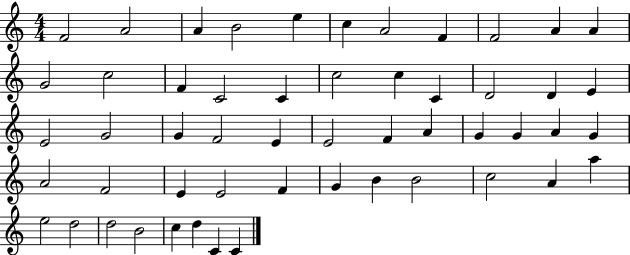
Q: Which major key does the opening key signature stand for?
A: C major